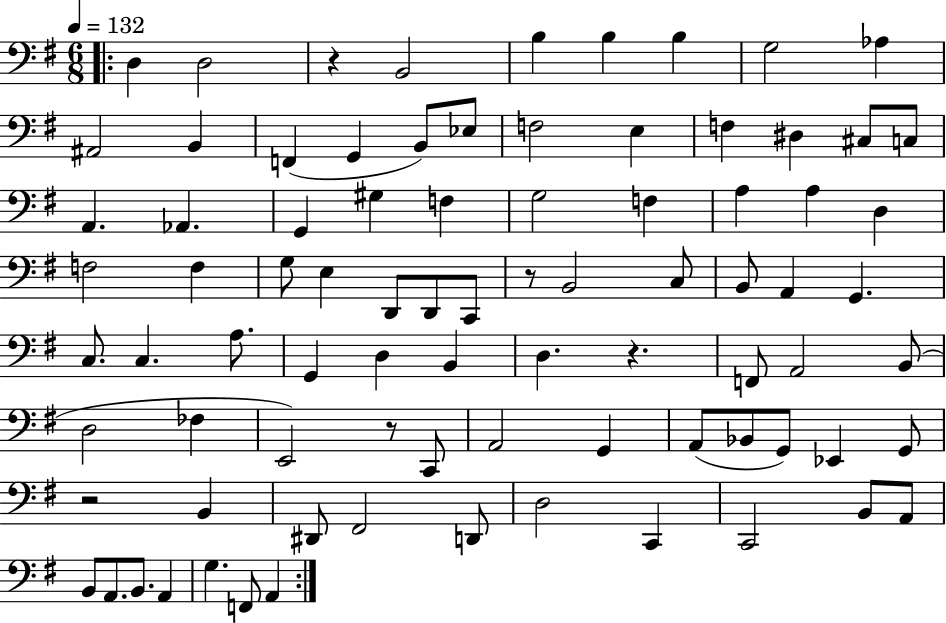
{
  \clef bass
  \numericTimeSignature
  \time 6/8
  \key g \major
  \tempo 4 = 132
  \repeat volta 2 { \bar ".|:" d4 d2 | r4 b,2 | b4 b4 b4 | g2 aes4 | \break ais,2 b,4 | f,4( g,4 b,8) ees8 | f2 e4 | f4 dis4 cis8 c8 | \break a,4. aes,4. | g,4 gis4 f4 | g2 f4 | a4 a4 d4 | \break f2 f4 | g8 e4 d,8 d,8 c,8 | r8 b,2 c8 | b,8 a,4 g,4. | \break c8. c4. a8. | g,4 d4 b,4 | d4. r4. | f,8 a,2 b,8( | \break d2 fes4 | e,2) r8 c,8 | a,2 g,4 | a,8( bes,8 g,8) ees,4 g,8 | \break r2 b,4 | dis,8 fis,2 d,8 | d2 c,4 | c,2 b,8 a,8 | \break b,8 a,8. b,8. a,4 | g4. f,8 a,4 | }
}